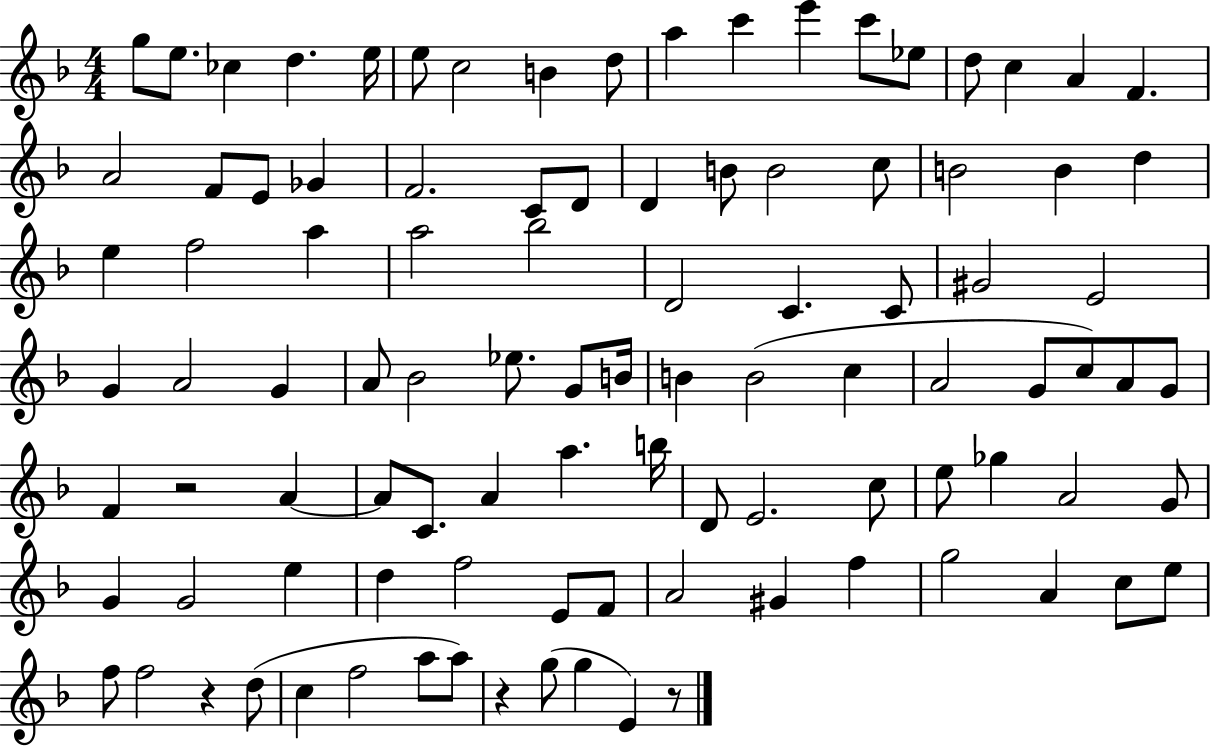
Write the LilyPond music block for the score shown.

{
  \clef treble
  \numericTimeSignature
  \time 4/4
  \key f \major
  g''8 e''8. ces''4 d''4. e''16 | e''8 c''2 b'4 d''8 | a''4 c'''4 e'''4 c'''8 ees''8 | d''8 c''4 a'4 f'4. | \break a'2 f'8 e'8 ges'4 | f'2. c'8 d'8 | d'4 b'8 b'2 c''8 | b'2 b'4 d''4 | \break e''4 f''2 a''4 | a''2 bes''2 | d'2 c'4. c'8 | gis'2 e'2 | \break g'4 a'2 g'4 | a'8 bes'2 ees''8. g'8 b'16 | b'4 b'2( c''4 | a'2 g'8 c''8) a'8 g'8 | \break f'4 r2 a'4~ | a'8 c'8. a'4 a''4. b''16 | d'8 e'2. c''8 | e''8 ges''4 a'2 g'8 | \break g'4 g'2 e''4 | d''4 f''2 e'8 f'8 | a'2 gis'4 f''4 | g''2 a'4 c''8 e''8 | \break f''8 f''2 r4 d''8( | c''4 f''2 a''8 a''8) | r4 g''8( g''4 e'4) r8 | \bar "|."
}